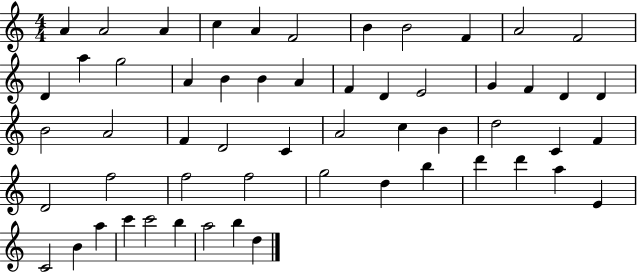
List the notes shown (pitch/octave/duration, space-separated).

A4/q A4/h A4/q C5/q A4/q F4/h B4/q B4/h F4/q A4/h F4/h D4/q A5/q G5/h A4/q B4/q B4/q A4/q F4/q D4/q E4/h G4/q F4/q D4/q D4/q B4/h A4/h F4/q D4/h C4/q A4/h C5/q B4/q D5/h C4/q F4/q D4/h F5/h F5/h F5/h G5/h D5/q B5/q D6/q D6/q A5/q E4/q C4/h B4/q A5/q C6/q C6/h B5/q A5/h B5/q D5/q